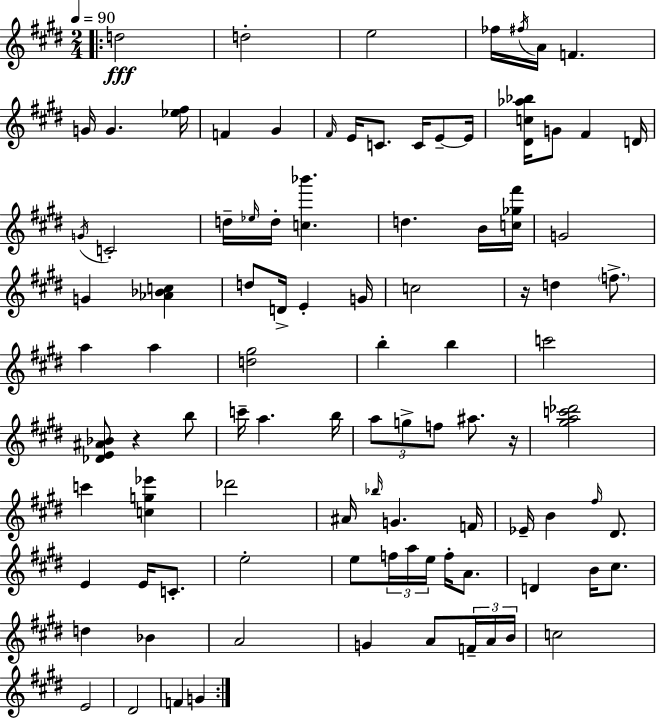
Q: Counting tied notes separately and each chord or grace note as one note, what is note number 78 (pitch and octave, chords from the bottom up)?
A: A4